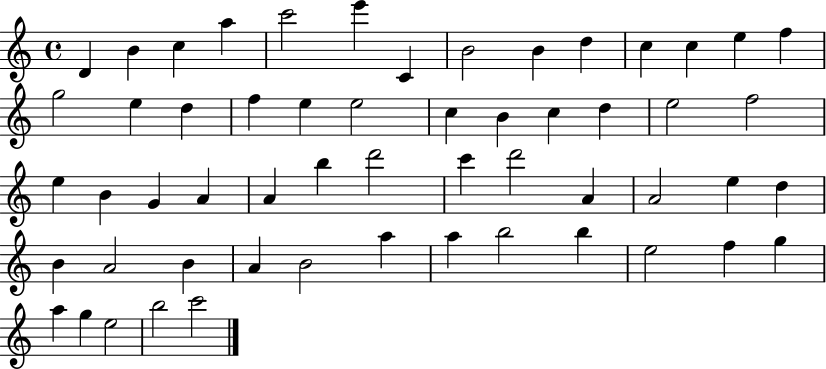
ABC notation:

X:1
T:
M:C
L:1/8
K:C
D2 B2 c2 a2 | c'4 e'2 C2 | B4 B2 d2 | c2 c2 e2 f2 |
g4 e2 d2 | f2 e2 e4 | c2 B2 c2 d2 | e4 f4 |
e2 B2 G2 A2 | A2 b2 d'4 | c'2 d'4 A2 | A4 e2 d2 |
B2 A4 B2 | A2 B4 a2 | a2 b4 b2 | e4 f2 g2 |
a2 g2 e4 | b4 c'4 |]